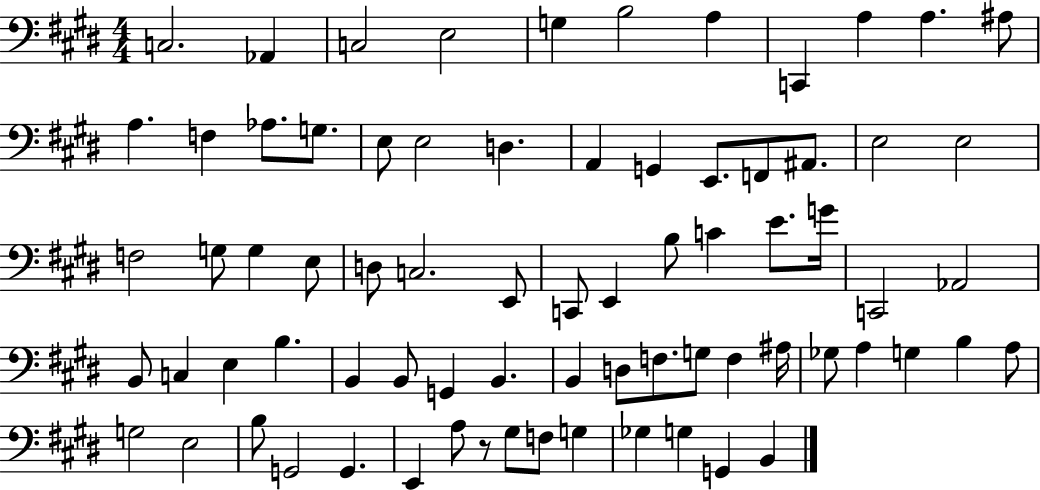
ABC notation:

X:1
T:
M:4/4
L:1/8
K:E clef=bass
=C,6 _A,,2 | =C,4 E,4 | =G,2 B,4 A,2 | =C,,2 A,2 A,3 ^A, |
A,3 =F,2 _A,3/2 =G,3/2 | E, E,4 =D,3 | A,,2 =G,,2 E,,3/2 =F,, ^A,,3/2 | E,4 E,4 |
=F,4 =G, =G,2 E, | =D, =C,6 E,, | =C,, E,,2 B, =C2 E3/2 =G/2 | =C,,4 _A,,4 |
B,, =C,2 E,2 B,3 | B,,2 B,, =G,,2 B,,3 | B,,2 =D, =F,3/2 =G, =F,2 ^A,/2 | _G, A,2 =G,2 B,2 A, |
=G,4 E,4 | B, =G,,4 =G,,3 | E,,2 A, z G, =F, =G,2 | _G,2 =G,2 =G,,2 B,,2 |]